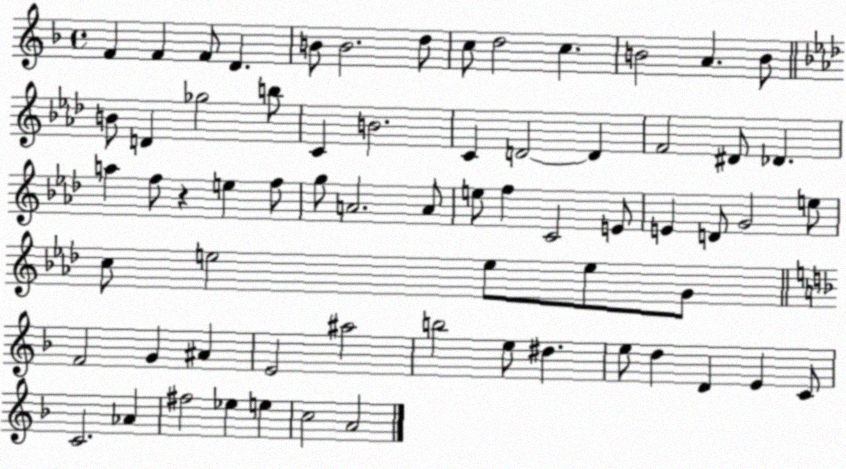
X:1
T:
M:C
L:1/8
K:F
F2 F2 F D3 | =B =B6 d | c d4 c3 | =B4 A3 =B ||
K:Fm
=B =D2 _g4 =b | C2 =B6 | C2 =D4- =D2 | F4 ^D _D3 |
=a2 f z2 =e2 f | g =A6 =A | =e f2 C4 =E | =E2 =D G4 =e |
c =e4 =e =e G ||
K:Dm
F4 G2 ^A2 | E4 ^a4 | =b4 e ^d3 | e d2 D2 E2 C |
C6 _A2 | ^f4 _e2 =e2 | c4 A4 |]